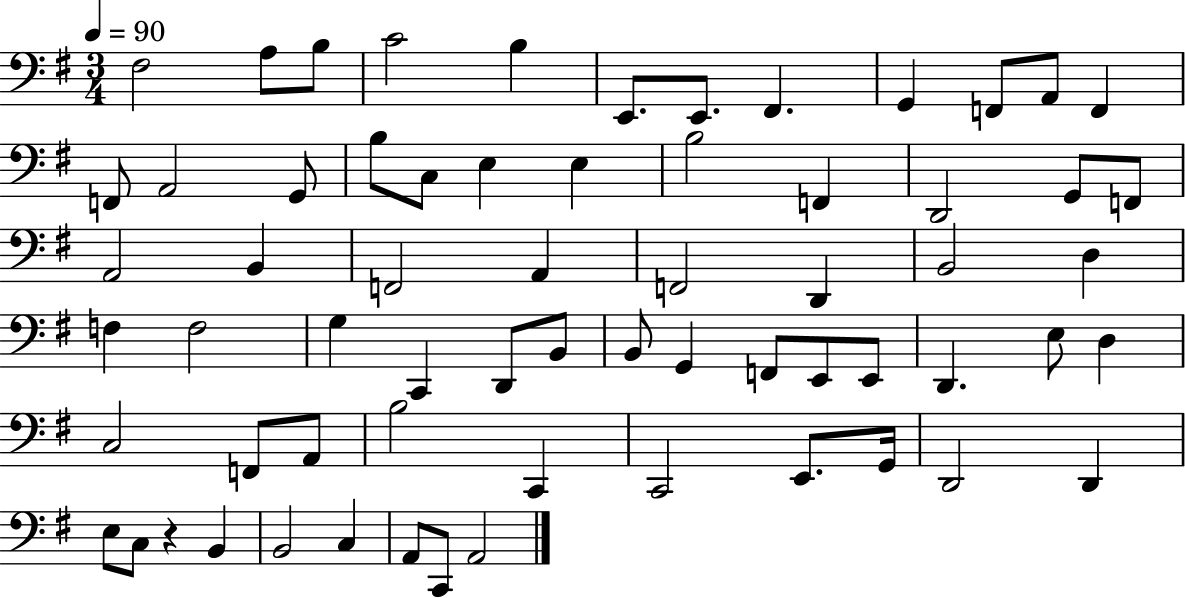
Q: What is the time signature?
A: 3/4